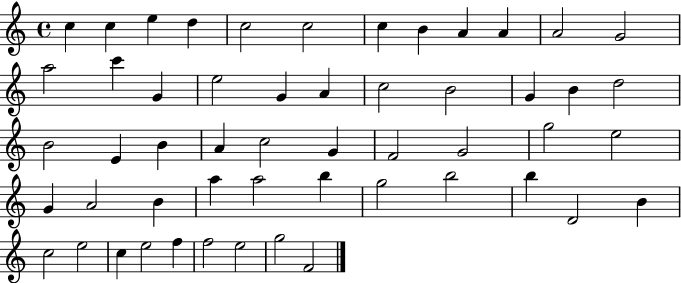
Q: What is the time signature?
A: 4/4